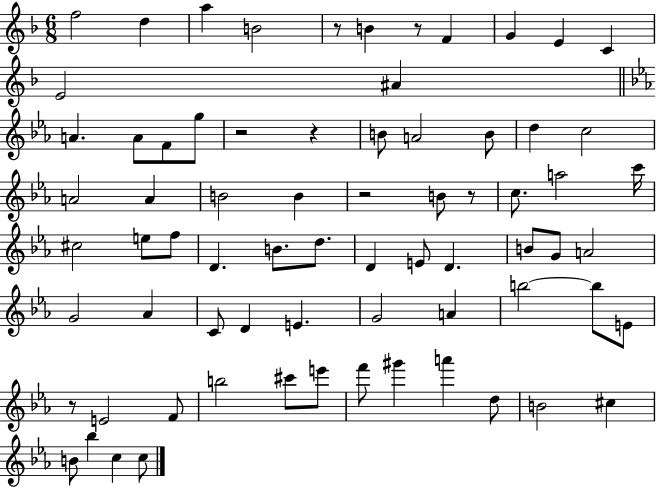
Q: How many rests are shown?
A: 7